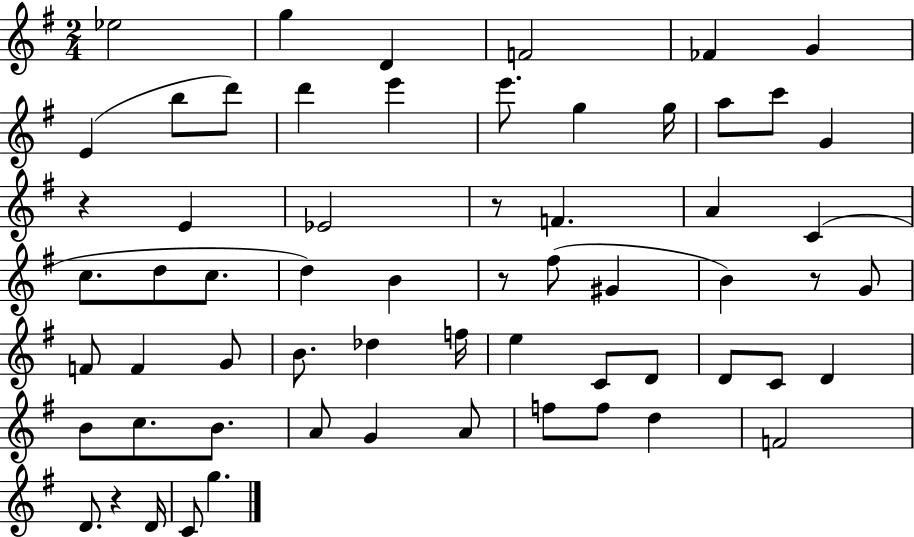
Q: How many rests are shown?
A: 5